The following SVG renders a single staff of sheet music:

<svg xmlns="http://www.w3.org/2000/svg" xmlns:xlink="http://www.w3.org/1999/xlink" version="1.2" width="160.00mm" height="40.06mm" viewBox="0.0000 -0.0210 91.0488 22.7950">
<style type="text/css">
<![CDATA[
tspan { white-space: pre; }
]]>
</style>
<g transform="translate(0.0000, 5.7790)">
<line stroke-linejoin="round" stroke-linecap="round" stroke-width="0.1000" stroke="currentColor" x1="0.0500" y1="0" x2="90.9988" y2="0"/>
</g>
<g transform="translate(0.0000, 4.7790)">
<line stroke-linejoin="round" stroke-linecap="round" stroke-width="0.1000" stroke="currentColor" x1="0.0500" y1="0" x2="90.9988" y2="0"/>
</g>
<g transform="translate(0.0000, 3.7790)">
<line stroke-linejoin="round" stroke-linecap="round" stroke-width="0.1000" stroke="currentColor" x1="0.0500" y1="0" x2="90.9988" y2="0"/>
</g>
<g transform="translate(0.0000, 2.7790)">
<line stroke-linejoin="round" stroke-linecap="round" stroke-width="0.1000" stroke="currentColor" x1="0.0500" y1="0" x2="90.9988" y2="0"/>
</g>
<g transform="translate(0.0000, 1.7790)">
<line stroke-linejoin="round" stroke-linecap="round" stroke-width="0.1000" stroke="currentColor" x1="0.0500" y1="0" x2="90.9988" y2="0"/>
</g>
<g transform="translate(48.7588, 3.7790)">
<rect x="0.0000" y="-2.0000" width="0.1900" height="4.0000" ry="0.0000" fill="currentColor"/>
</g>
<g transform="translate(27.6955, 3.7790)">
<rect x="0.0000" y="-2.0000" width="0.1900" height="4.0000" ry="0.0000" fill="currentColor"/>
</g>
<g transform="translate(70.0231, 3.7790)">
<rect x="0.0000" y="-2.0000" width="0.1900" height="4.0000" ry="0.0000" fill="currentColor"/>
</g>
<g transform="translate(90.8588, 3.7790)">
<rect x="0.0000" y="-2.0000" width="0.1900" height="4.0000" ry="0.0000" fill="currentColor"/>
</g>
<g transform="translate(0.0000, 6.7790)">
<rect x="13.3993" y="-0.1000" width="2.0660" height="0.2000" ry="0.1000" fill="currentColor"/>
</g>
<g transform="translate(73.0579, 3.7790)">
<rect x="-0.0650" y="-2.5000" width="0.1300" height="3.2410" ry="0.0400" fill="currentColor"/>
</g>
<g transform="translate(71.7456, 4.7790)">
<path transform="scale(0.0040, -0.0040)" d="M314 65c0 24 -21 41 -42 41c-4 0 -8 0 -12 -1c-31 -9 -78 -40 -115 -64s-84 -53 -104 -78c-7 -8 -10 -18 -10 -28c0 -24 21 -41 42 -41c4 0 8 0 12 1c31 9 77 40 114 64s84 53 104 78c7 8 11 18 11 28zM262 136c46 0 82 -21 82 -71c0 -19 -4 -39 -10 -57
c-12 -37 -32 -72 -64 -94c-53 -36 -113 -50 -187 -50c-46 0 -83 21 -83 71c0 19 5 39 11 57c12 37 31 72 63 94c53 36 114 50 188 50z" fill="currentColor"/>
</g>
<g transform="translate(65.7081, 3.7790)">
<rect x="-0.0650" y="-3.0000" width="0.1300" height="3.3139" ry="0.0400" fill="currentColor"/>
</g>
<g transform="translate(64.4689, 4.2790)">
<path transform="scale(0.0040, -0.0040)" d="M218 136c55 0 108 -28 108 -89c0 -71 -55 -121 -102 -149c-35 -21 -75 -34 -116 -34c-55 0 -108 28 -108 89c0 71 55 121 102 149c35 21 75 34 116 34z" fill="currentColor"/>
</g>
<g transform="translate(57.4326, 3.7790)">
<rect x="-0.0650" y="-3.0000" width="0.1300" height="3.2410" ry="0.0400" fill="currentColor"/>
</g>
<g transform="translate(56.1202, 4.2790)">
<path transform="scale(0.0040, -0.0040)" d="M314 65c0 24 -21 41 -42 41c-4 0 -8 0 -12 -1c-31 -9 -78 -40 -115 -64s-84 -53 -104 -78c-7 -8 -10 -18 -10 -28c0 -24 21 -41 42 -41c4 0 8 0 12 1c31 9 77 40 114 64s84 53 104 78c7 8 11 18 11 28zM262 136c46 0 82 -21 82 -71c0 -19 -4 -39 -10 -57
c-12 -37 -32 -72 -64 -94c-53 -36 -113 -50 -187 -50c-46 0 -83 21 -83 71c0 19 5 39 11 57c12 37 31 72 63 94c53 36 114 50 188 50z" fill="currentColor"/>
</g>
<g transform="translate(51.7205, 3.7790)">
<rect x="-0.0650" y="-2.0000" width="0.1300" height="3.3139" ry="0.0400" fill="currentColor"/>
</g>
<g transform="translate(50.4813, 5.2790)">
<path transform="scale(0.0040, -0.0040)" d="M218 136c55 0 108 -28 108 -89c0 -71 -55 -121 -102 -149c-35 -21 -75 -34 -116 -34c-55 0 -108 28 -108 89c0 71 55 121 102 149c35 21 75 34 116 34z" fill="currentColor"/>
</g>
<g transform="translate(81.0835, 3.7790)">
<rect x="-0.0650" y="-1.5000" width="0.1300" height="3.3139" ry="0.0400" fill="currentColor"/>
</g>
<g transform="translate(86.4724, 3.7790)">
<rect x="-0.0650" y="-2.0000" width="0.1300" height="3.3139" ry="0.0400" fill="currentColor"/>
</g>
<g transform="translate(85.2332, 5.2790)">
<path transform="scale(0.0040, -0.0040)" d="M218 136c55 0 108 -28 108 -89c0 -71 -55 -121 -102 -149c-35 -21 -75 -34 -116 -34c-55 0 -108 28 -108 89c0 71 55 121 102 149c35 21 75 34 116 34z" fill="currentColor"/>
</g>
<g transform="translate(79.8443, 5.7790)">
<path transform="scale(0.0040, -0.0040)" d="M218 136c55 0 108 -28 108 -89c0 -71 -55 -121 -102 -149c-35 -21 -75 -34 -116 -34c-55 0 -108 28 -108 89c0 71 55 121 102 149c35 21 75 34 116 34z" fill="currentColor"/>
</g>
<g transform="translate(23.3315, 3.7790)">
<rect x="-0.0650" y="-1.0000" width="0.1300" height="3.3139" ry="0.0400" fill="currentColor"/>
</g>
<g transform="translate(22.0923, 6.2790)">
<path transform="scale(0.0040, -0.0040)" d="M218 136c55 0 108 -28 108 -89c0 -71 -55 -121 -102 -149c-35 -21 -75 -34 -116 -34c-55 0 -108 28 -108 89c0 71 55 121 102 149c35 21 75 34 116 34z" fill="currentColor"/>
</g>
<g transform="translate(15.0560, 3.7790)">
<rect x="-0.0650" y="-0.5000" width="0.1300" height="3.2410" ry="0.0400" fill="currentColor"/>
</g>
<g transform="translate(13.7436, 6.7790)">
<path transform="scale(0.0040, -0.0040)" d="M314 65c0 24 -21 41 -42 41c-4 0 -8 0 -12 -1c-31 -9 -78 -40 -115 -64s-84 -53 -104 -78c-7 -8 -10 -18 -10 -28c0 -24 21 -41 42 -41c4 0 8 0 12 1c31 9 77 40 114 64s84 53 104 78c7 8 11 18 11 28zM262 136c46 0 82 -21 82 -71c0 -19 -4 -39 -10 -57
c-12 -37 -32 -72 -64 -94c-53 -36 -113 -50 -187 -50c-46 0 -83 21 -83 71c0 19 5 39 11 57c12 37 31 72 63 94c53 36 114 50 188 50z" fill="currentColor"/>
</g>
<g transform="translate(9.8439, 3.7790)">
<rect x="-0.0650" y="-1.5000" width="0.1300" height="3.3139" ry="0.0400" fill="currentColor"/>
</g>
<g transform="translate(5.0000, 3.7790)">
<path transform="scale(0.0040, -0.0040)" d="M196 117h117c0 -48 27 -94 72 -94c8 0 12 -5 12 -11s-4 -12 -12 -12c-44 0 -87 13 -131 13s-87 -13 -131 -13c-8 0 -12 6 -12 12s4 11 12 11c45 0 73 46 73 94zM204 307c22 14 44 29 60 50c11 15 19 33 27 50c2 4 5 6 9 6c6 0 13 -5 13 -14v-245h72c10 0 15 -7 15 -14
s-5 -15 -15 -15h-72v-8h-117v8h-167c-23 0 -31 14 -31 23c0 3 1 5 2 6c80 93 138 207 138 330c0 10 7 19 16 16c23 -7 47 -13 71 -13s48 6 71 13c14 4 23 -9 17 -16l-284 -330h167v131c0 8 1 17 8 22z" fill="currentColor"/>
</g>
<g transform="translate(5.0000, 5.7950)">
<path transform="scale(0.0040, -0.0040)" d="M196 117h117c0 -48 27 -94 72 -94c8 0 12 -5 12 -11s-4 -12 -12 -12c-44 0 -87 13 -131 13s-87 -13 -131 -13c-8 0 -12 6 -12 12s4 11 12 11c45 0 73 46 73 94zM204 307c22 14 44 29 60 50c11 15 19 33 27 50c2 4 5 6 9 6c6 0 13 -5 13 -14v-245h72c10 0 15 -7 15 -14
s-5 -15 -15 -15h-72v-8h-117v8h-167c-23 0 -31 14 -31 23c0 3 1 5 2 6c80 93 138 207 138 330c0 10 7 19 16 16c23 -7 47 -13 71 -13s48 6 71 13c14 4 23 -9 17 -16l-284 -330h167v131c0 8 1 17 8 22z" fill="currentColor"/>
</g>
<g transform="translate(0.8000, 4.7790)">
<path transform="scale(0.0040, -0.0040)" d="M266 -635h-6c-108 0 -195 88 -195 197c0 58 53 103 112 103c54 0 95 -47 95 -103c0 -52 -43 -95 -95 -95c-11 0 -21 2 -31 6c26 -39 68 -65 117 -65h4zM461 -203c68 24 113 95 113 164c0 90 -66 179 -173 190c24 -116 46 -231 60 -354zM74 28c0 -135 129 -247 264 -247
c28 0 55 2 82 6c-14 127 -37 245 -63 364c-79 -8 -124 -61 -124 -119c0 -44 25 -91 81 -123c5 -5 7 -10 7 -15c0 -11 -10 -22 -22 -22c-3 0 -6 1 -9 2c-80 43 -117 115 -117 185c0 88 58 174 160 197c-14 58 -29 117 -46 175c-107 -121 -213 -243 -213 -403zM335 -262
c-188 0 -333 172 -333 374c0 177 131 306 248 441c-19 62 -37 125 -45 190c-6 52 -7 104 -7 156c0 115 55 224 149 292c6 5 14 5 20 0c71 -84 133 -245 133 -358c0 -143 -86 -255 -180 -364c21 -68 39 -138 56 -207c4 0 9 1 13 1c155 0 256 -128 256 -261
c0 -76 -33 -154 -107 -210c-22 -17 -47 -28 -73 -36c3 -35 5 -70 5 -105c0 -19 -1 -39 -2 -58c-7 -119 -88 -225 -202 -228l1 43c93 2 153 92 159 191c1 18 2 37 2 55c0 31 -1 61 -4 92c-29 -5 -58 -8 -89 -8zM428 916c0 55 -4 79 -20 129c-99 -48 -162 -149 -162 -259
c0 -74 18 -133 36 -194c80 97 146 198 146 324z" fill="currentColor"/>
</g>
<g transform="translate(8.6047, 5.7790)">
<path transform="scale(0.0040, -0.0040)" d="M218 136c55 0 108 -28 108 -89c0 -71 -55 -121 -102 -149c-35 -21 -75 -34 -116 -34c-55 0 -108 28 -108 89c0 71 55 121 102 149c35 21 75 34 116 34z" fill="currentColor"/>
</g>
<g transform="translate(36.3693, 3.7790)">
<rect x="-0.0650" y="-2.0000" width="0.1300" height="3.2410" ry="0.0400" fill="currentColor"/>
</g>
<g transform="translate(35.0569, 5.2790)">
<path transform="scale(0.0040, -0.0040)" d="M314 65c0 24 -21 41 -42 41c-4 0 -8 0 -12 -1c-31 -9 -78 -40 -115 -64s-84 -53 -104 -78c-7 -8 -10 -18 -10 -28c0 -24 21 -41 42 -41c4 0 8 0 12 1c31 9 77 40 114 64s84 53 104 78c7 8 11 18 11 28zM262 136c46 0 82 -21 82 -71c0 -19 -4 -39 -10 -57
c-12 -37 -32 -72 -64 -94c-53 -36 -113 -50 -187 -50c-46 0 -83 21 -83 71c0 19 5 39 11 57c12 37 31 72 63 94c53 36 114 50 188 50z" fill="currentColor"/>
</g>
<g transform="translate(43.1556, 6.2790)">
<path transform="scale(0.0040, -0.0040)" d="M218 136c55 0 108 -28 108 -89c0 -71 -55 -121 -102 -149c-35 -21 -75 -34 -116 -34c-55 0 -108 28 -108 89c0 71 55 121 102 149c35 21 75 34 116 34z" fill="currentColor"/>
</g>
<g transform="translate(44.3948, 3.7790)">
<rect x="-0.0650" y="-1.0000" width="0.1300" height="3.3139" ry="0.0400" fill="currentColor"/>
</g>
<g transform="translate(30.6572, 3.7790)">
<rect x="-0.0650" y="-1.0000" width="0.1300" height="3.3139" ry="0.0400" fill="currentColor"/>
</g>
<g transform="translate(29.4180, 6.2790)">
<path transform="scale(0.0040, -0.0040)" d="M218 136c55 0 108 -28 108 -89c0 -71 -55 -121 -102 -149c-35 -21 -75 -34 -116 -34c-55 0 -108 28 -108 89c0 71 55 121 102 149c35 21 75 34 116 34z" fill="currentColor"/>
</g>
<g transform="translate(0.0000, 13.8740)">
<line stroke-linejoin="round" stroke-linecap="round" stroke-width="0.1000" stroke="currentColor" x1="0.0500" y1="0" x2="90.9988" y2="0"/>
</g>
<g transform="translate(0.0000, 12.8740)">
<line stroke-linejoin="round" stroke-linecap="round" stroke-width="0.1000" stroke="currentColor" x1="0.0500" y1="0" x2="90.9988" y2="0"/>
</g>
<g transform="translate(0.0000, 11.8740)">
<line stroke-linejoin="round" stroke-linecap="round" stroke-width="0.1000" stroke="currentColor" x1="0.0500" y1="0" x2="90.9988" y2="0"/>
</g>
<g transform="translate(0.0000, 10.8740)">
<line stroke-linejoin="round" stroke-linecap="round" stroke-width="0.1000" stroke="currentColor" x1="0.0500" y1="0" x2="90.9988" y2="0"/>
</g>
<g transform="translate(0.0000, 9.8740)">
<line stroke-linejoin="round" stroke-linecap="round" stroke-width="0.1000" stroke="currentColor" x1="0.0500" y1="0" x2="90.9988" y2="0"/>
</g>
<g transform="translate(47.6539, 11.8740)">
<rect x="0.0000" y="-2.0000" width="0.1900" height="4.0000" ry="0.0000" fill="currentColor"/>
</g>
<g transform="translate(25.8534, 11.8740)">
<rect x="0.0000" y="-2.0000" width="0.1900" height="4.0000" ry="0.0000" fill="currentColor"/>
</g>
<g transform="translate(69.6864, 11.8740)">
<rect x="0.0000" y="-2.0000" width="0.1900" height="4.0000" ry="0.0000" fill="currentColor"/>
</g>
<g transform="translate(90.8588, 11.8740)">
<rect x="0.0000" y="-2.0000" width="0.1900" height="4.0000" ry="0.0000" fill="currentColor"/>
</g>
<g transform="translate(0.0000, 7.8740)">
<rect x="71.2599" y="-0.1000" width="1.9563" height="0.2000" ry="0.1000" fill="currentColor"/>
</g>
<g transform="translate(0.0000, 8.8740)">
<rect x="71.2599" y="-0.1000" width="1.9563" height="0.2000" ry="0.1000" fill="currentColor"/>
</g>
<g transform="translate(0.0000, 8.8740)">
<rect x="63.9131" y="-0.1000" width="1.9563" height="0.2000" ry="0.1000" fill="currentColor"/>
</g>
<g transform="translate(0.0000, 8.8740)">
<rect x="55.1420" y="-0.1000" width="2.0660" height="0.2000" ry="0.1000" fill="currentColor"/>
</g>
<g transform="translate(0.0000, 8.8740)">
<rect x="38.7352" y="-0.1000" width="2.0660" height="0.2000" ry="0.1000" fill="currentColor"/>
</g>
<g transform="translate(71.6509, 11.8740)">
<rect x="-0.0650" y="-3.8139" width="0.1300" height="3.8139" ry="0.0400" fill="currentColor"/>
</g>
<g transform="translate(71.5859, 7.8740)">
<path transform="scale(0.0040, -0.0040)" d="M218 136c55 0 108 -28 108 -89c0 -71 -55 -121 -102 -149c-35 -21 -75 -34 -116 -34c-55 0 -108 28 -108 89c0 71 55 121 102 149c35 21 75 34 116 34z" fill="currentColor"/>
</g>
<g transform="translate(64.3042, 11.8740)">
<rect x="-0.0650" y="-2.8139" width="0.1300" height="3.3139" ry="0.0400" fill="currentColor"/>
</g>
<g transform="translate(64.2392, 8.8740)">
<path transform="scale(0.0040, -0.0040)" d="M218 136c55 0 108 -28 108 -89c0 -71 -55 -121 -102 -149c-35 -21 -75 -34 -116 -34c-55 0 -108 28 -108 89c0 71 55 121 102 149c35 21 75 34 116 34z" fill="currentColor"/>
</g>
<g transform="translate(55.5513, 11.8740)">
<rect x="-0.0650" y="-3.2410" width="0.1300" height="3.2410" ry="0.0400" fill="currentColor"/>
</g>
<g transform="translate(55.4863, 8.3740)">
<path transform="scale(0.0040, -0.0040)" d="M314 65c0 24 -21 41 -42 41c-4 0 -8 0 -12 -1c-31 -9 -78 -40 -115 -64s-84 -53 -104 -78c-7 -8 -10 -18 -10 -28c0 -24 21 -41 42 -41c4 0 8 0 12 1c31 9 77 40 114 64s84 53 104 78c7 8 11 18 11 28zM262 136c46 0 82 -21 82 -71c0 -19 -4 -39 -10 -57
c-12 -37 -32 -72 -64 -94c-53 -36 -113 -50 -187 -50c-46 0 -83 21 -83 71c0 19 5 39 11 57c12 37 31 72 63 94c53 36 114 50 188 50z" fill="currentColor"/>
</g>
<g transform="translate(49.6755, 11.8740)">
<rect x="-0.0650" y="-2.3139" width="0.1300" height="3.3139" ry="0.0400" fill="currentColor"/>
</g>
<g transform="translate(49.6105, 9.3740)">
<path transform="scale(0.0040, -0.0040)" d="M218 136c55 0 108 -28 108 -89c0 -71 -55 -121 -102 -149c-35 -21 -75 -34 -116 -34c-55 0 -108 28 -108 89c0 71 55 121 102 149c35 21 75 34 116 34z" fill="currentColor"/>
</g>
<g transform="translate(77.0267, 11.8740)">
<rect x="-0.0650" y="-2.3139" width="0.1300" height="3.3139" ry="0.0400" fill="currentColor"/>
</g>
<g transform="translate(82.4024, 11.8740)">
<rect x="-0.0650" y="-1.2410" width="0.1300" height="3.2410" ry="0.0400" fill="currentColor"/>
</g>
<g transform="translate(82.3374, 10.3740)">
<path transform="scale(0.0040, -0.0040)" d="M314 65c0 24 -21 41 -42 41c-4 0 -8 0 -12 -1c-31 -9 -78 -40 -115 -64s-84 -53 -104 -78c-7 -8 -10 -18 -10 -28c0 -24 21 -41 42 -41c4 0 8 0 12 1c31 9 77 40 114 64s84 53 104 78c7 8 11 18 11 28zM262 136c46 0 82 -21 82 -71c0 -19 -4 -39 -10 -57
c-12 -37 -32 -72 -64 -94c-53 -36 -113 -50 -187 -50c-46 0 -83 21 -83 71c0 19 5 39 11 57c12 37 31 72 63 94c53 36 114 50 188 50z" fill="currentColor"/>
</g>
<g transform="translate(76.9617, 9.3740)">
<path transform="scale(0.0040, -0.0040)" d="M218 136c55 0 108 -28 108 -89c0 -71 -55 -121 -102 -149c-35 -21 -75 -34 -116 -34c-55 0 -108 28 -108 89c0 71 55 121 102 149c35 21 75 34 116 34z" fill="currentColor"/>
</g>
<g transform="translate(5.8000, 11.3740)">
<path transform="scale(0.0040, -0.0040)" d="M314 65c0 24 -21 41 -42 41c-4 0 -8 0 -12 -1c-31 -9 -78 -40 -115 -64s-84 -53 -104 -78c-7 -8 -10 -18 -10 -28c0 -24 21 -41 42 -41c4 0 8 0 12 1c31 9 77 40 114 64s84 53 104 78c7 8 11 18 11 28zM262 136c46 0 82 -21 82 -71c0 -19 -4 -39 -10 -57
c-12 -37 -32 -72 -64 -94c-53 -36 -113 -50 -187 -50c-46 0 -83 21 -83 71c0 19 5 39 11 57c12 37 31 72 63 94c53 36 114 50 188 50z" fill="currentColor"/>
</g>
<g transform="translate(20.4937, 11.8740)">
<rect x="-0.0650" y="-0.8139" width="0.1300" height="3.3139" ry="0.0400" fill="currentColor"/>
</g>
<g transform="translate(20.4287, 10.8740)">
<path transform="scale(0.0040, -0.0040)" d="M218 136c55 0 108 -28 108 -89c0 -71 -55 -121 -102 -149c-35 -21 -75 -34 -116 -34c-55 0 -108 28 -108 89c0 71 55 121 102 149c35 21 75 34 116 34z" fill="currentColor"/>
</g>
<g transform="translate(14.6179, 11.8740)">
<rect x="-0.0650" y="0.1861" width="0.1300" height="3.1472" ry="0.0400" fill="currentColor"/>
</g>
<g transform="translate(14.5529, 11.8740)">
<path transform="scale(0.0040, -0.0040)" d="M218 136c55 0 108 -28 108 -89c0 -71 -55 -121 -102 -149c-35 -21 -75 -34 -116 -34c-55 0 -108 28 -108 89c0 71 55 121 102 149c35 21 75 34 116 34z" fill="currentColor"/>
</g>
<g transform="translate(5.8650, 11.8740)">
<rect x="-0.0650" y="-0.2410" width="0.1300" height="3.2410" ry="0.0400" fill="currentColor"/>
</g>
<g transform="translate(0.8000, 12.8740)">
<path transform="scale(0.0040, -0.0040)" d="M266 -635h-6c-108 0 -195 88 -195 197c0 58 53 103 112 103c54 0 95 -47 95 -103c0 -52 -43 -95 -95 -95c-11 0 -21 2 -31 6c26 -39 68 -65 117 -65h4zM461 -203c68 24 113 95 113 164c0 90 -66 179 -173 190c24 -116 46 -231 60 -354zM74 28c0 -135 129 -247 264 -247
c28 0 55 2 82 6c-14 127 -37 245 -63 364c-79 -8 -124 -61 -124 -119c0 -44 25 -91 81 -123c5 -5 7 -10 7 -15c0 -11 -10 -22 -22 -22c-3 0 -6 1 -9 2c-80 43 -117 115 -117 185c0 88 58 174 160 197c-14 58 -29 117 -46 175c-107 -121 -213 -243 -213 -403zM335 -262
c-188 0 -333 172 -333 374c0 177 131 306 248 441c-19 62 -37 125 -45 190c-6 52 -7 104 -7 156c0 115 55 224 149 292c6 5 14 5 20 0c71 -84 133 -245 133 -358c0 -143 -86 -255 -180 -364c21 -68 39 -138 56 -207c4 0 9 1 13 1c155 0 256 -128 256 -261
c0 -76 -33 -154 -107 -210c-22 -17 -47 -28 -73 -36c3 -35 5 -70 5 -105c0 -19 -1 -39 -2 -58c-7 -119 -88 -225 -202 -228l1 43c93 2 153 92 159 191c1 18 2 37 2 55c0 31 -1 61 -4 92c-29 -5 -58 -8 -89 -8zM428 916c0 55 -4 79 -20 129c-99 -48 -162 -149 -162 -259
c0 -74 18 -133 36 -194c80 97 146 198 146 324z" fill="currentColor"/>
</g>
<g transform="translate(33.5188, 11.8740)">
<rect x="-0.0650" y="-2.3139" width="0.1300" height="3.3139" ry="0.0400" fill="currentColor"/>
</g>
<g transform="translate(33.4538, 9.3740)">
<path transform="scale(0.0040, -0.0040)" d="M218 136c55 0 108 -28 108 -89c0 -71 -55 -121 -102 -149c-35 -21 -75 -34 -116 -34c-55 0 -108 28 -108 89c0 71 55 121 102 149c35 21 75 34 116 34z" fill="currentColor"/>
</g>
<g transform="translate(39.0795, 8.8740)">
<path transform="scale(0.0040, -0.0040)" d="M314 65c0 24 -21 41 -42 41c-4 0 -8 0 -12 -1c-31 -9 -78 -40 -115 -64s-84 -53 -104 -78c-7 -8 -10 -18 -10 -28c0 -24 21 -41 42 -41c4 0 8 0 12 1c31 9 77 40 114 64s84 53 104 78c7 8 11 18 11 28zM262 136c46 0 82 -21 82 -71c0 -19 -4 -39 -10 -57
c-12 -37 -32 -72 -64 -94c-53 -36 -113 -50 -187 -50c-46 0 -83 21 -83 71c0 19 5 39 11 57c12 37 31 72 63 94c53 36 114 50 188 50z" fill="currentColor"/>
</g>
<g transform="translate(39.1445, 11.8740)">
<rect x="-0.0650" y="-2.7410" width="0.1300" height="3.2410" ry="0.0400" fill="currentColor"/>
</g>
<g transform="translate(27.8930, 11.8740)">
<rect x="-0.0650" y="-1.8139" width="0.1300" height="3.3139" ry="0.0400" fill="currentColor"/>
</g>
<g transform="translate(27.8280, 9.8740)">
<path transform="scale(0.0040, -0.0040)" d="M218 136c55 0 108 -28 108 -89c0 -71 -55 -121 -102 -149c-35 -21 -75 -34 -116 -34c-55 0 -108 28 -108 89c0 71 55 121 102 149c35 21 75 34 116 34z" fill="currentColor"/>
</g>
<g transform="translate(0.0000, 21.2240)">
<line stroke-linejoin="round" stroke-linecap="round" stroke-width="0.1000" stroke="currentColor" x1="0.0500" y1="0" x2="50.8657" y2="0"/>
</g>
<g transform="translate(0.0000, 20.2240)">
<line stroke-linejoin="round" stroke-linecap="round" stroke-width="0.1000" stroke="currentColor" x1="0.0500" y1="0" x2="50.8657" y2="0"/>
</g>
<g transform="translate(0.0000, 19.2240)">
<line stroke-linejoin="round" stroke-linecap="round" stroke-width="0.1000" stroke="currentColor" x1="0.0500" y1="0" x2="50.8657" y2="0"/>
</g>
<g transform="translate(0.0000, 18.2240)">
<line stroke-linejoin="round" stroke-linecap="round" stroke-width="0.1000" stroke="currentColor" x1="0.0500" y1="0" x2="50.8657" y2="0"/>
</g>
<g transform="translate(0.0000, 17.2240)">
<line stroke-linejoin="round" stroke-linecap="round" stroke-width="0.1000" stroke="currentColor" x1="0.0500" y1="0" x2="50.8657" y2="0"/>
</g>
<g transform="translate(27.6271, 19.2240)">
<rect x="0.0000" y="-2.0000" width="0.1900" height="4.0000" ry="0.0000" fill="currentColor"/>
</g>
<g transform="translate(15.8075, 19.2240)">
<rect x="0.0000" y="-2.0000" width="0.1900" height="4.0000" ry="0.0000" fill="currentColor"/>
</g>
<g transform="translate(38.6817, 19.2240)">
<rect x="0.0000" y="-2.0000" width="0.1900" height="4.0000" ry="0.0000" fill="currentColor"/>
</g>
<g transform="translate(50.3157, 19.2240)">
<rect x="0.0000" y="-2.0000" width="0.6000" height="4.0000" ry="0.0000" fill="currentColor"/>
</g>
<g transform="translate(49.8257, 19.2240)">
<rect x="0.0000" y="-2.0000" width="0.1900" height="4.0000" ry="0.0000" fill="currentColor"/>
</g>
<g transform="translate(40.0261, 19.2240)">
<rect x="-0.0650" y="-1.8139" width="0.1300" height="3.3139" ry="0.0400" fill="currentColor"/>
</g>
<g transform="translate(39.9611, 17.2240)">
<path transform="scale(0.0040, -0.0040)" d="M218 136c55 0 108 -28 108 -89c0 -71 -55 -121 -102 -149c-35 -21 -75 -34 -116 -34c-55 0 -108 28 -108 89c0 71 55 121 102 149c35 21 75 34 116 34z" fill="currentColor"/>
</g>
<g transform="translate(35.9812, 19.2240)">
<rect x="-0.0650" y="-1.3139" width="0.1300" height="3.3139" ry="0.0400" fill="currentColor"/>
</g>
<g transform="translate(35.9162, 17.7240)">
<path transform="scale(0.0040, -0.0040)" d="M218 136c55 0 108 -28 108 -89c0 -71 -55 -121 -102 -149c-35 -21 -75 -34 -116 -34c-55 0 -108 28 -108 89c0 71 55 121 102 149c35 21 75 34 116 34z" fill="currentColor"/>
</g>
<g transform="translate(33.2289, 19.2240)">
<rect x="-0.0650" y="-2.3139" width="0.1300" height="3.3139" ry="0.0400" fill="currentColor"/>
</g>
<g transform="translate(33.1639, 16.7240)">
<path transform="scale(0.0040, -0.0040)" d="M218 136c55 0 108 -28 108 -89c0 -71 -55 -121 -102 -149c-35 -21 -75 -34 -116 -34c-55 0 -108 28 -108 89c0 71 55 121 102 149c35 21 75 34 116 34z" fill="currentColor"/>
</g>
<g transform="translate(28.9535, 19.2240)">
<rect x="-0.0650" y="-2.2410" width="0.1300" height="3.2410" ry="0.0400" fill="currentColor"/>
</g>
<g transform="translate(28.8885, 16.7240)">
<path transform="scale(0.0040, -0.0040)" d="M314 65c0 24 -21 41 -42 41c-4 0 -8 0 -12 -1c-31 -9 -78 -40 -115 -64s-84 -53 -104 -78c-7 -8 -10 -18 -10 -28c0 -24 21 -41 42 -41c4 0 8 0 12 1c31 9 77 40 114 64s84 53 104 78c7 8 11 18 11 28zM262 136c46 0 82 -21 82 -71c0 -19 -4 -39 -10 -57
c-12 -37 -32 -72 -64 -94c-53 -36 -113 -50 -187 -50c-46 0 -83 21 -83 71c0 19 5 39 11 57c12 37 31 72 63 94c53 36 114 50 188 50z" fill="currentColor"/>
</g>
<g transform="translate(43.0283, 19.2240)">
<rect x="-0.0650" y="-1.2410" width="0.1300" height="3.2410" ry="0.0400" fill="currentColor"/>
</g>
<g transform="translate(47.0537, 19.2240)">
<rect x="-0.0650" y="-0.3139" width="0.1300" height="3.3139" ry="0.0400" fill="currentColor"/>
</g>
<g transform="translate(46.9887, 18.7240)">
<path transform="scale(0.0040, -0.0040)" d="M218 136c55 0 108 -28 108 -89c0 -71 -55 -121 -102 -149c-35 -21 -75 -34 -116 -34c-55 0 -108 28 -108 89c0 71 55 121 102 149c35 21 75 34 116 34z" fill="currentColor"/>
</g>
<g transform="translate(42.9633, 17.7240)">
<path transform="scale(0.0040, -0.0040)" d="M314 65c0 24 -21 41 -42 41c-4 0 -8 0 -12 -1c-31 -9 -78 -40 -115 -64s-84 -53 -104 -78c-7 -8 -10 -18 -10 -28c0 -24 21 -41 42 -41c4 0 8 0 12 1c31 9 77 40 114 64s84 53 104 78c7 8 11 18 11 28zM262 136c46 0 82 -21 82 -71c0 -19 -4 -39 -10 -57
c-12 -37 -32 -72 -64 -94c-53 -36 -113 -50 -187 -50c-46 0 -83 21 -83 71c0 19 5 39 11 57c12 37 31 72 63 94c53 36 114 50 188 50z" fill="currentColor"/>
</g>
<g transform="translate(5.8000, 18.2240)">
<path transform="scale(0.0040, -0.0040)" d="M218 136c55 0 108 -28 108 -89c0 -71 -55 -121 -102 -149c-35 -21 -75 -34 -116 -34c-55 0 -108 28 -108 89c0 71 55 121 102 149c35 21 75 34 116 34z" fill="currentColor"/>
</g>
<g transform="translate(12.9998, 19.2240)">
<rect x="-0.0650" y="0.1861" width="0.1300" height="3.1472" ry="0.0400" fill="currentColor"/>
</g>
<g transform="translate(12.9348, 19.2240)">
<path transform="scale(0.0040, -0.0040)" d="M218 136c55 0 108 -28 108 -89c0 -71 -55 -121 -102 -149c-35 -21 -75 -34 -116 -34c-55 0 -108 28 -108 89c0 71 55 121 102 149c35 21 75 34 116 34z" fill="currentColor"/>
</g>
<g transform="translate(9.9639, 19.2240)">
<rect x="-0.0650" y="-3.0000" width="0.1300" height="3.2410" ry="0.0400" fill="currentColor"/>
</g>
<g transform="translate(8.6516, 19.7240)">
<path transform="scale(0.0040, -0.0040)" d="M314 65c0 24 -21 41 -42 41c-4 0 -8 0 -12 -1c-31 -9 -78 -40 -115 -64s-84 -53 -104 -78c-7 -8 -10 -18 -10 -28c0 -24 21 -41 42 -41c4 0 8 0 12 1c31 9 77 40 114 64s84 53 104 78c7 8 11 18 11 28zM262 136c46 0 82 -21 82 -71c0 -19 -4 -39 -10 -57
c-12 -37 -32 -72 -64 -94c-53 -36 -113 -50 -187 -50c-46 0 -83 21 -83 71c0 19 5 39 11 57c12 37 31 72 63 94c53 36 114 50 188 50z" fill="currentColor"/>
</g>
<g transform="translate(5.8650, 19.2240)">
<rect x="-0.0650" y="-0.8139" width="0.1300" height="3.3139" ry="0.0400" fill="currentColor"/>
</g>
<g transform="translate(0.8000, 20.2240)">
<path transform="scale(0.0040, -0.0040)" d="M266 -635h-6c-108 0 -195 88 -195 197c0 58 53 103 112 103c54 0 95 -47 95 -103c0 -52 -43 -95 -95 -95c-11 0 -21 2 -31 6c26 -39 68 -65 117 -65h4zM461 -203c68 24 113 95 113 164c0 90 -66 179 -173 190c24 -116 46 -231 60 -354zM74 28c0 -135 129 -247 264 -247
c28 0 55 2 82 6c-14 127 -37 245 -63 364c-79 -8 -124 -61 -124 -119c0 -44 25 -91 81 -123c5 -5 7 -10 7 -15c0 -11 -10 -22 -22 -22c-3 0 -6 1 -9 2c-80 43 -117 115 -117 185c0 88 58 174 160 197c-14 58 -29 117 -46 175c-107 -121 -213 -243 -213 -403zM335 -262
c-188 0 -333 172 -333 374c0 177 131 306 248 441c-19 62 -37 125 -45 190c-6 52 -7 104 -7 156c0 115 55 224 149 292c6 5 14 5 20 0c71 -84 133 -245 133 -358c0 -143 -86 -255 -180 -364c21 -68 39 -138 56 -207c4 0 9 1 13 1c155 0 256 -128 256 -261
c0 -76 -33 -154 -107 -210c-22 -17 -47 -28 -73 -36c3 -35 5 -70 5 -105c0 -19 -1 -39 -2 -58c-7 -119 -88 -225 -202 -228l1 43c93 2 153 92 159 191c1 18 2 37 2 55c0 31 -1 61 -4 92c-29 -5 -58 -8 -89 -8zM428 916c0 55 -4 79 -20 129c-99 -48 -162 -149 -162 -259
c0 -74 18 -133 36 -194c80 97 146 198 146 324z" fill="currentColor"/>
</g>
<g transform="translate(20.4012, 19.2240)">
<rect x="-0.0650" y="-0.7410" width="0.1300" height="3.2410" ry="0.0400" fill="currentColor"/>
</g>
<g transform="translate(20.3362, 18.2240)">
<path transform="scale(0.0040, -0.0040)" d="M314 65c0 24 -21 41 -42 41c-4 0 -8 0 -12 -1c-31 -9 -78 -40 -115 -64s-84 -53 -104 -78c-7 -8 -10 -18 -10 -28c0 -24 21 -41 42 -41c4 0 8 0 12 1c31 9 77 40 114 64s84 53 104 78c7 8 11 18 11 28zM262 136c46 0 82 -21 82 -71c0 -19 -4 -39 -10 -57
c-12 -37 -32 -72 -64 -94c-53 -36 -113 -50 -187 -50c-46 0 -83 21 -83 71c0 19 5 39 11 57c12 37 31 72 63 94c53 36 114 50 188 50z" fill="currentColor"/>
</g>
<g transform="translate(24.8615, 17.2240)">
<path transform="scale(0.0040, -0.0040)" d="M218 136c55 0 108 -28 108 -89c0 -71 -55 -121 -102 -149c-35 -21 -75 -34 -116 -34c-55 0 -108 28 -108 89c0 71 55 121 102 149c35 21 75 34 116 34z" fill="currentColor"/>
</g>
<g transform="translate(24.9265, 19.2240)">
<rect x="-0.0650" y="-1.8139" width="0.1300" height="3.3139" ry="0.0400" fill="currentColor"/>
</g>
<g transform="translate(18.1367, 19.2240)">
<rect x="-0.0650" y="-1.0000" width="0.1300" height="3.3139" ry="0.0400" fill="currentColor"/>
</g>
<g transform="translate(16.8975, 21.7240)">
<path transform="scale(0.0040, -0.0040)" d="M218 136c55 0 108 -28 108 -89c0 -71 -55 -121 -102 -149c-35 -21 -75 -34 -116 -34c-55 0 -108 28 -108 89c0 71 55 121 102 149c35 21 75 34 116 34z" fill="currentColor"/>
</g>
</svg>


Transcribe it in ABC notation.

X:1
T:
M:4/4
L:1/8
K:C
E2 C4 D2 | D2 F4 D2 | F2 A4 A2 | G4 E2 F2 |
c4 B2 d2 | f2 g2 a4 | g2 b4 a2 | c'2 g2 e4 |
d2 A4 B2 | D2 d4 f2 | g4 g2 e2 | f2 e4 c2 |]